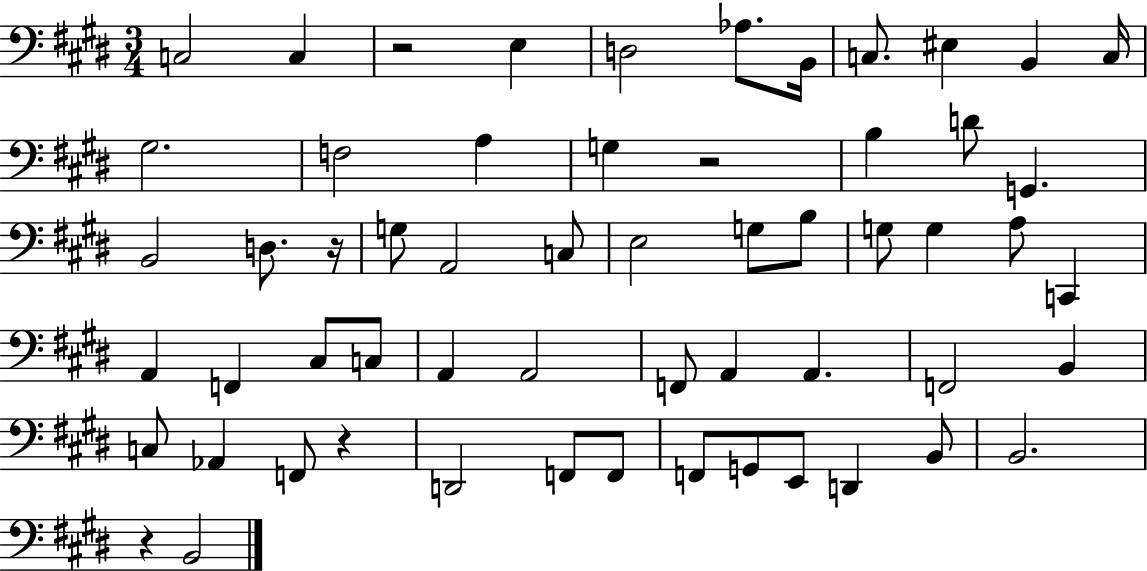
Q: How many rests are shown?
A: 5